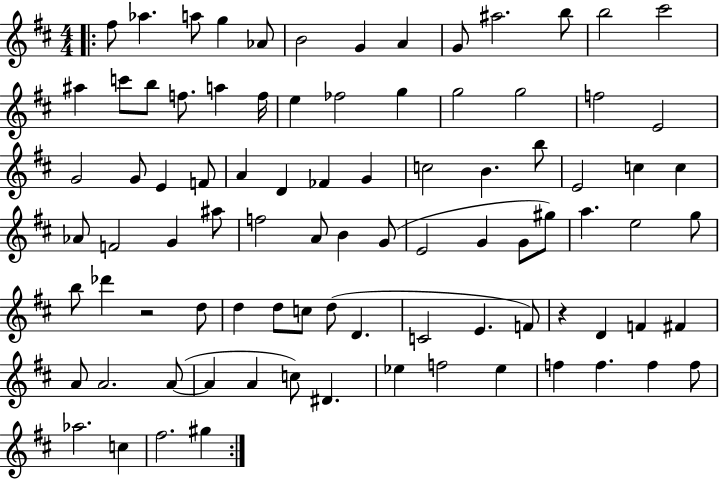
{
  \clef treble
  \numericTimeSignature
  \time 4/4
  \key d \major
  \repeat volta 2 { \bar ".|:" fis''8 aes''4. a''8 g''4 aes'8 | b'2 g'4 a'4 | g'8 ais''2. b''8 | b''2 cis'''2 | \break ais''4 c'''8 b''8 f''8. a''4 f''16 | e''4 fes''2 g''4 | g''2 g''2 | f''2 e'2 | \break g'2 g'8 e'4 f'8 | a'4 d'4 fes'4 g'4 | c''2 b'4. b''8 | e'2 c''4 c''4 | \break aes'8 f'2 g'4 ais''8 | f''2 a'8 b'4 g'8( | e'2 g'4 g'8 gis''8) | a''4. e''2 g''8 | \break b''8 des'''4 r2 d''8 | d''4 d''8 c''8 d''8( d'4. | c'2 e'4. f'8) | r4 d'4 f'4 fis'4 | \break a'8 a'2. a'8~( | a'4 a'4 c''8) dis'4. | ees''4 f''2 ees''4 | f''4 f''4. f''4 f''8 | \break aes''2. c''4 | fis''2. gis''4 | }
}